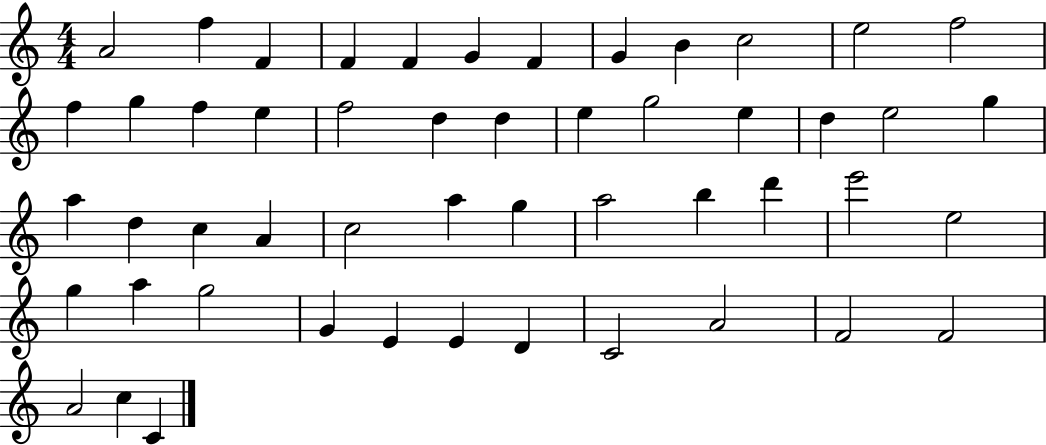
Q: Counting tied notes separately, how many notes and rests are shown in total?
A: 51